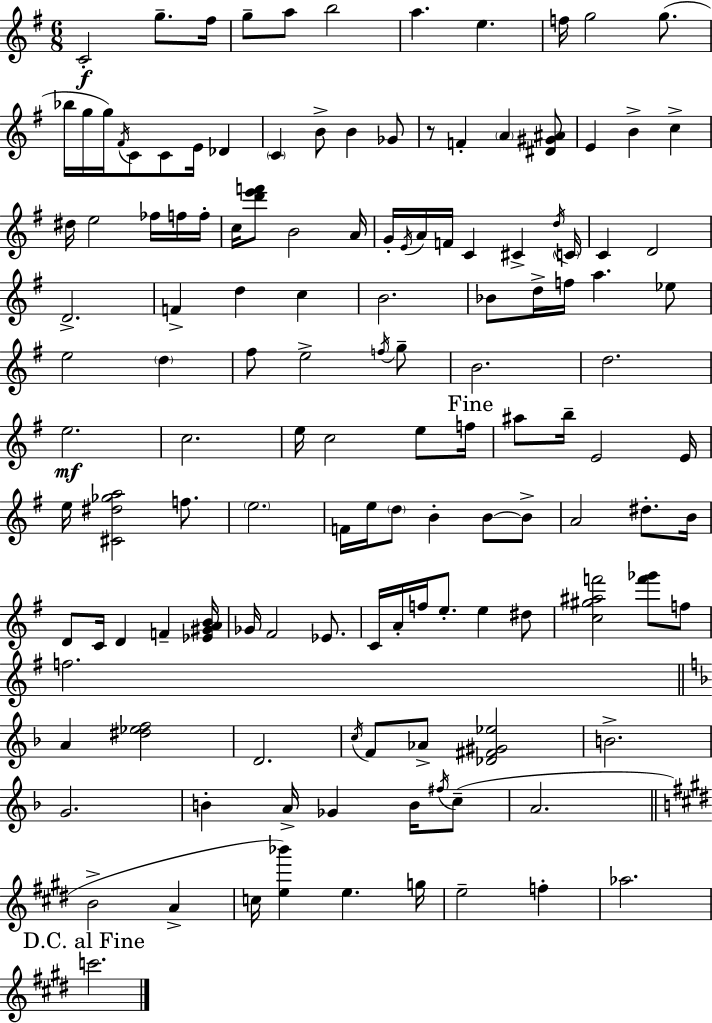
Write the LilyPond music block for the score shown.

{
  \clef treble
  \numericTimeSignature
  \time 6/8
  \key e \minor
  c'2-.\f g''8.-- fis''16 | g''8-- a''8 b''2 | a''4. e''4. | f''16 g''2 g''8.( | \break bes''16 g''16 g''16) \acciaccatura { fis'16 } c'8 c'8 e'16 des'4 | \parenthesize c'4 b'8-> b'4 ges'8 | r8 f'4-. \parenthesize a'4 <dis' gis' ais'>8 | e'4 b'4-> c''4-> | \break dis''16 e''2 fes''16 f''16 f''16-. | c''16 <d''' e''' f'''>8 b'2 a'16 | g'16-. \acciaccatura { e'16 } a'16 f'16 c'4 cis'4-> \acciaccatura { d''16 } \parenthesize c'16 | c'4 d'2 | \break d'2.-> | f'4-> d''4 c''4 | b'2. | bes'8 d''16-> f''16 a''4. ees''8 | \break e''2 \parenthesize d''4 | fis''8 e''2-> \acciaccatura { f''16 } g''8-- | b'2. | d''2. | \break e''2.\mf | c''2. | e''16 c''2 e''8 f''16 | \once \override Score.RehearsalMark.break-visibility = #begin-of-line-invisible \once \override Score.RehearsalMark.self-alignment-X = #RIGHT \mark "Fine" ais''8 b''16-- e'2 e'16 | \break e''16 <cis' dis'' ges'' a''>2 f''8. | \parenthesize e''2. | f'16 e''16 \parenthesize d''8 b'4-. b'8~ b'8-> | a'2 dis''8.-. b'16 | \break d'8 c'16 d'4 f'4-- <ees' gis' a' b'>16 | ges'16 fis'2 ees'8. | c'16 a'16-. f''16 e''8.-. e''4 dis''8 | <c'' gis'' ais'' f'''>2 <f''' ges'''>8 f''8 | \break f''2. | \bar "||" \break \key d \minor a'4 <dis'' ees'' f''>2 | d'2. | \acciaccatura { c''16 } f'8 aes'8-> <des' fis' gis' ees''>2 | b'2.-> | \break g'2. | b'4-. a'16-> ges'4 b'16 \acciaccatura { fis''16 } c''8--( | a'2. | \bar "||" \break \key e \major b'2-> a'4-> | c''16 <e'' bes'''>4) e''4. g''16 | e''2-- f''4-. | aes''2. | \break c'''2. | \once \override Score.RehearsalMark.break-visibility = #begin-of-line-invisible \once \override Score.RehearsalMark.self-alignment-X = #RIGHT \mark "D.C. al Fine" \bar "|."
}